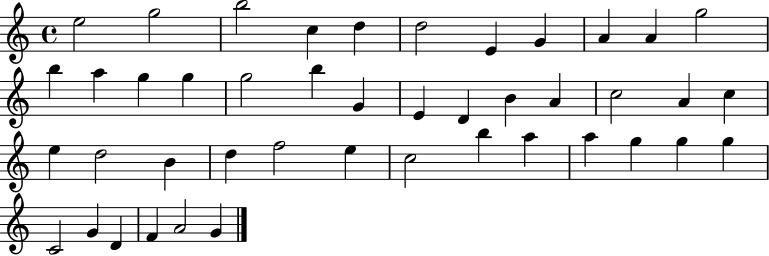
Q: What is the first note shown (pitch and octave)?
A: E5